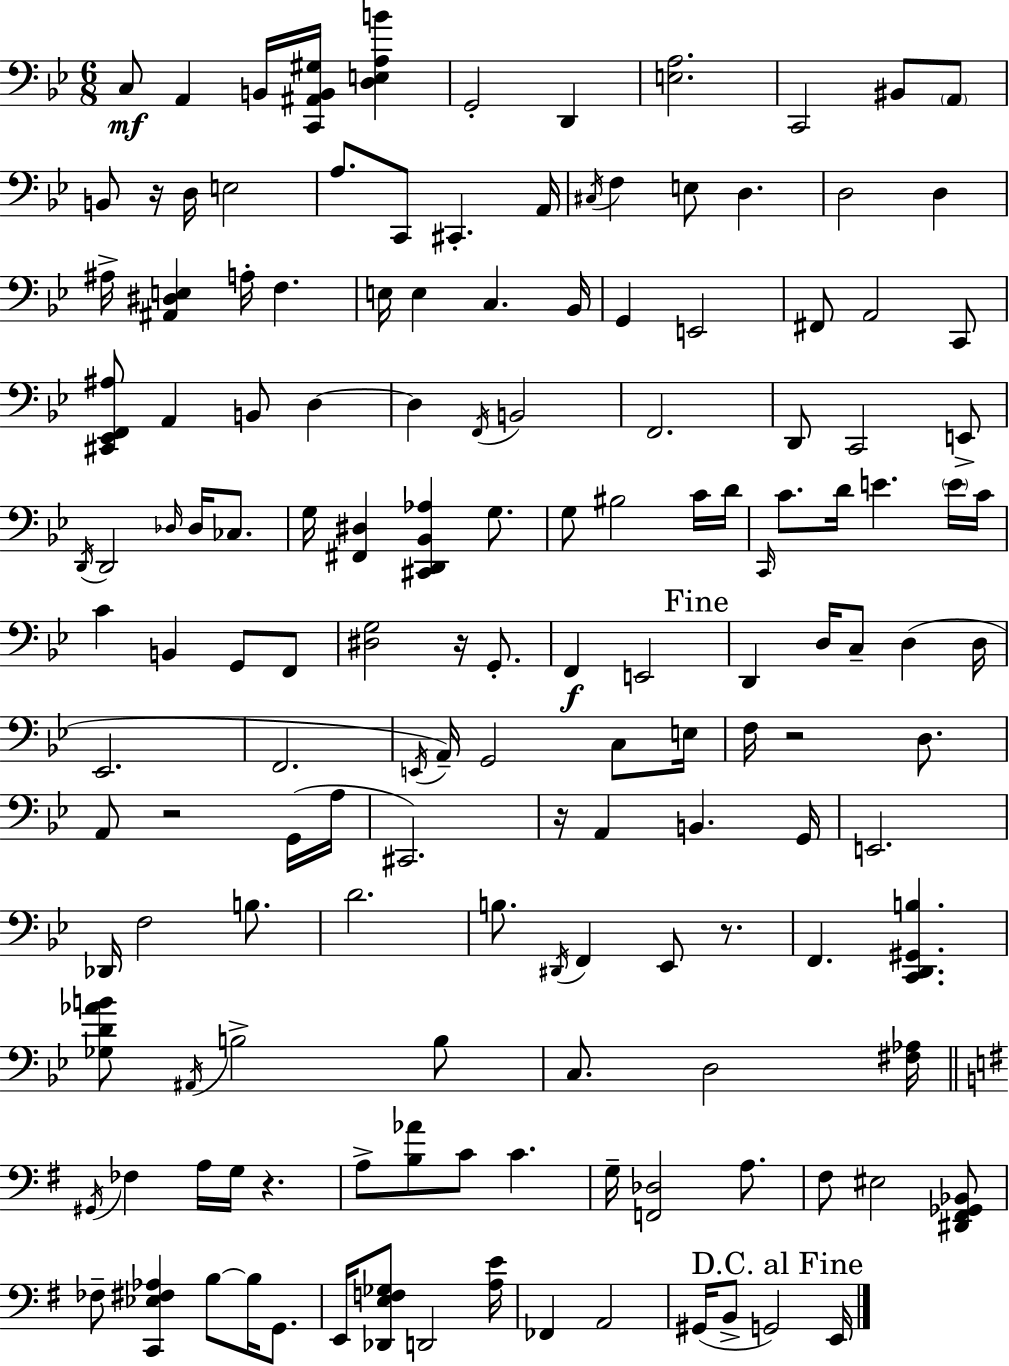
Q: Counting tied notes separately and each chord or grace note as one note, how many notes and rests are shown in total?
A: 150